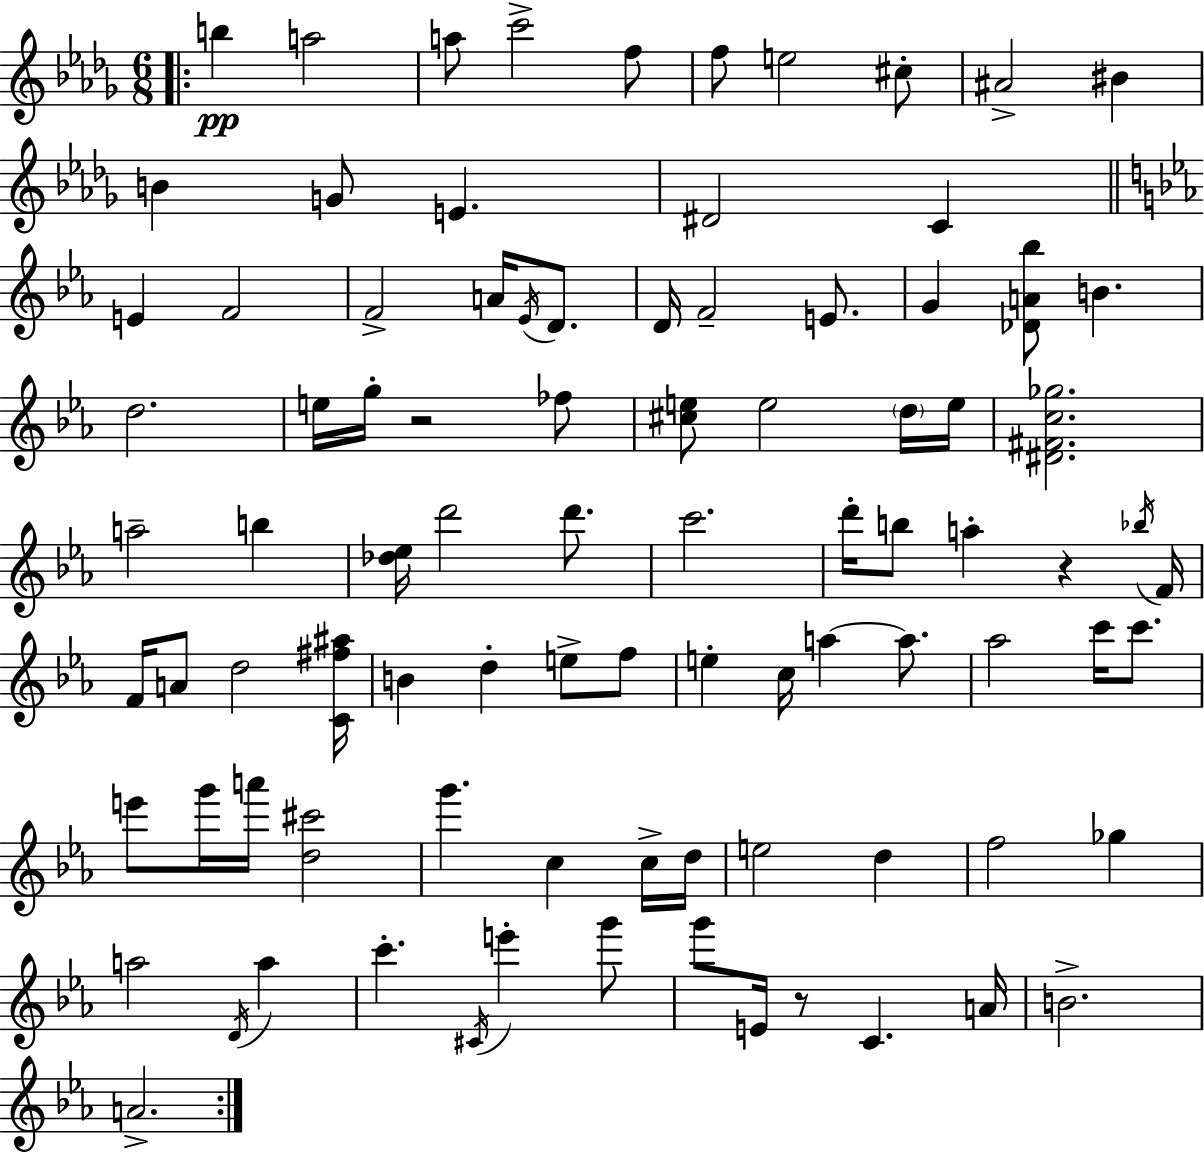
{
  \clef treble
  \numericTimeSignature
  \time 6/8
  \key bes \minor
  \repeat volta 2 { \bar ".|:" b''4\pp a''2 | a''8 c'''2-> f''8 | f''8 e''2 cis''8-. | ais'2-> bis'4 | \break b'4 g'8 e'4. | dis'2 c'4 | \bar "||" \break \key ees \major e'4 f'2 | f'2-> a'16 \acciaccatura { ees'16 } d'8. | d'16 f'2-- e'8. | g'4 <des' a' bes''>8 b'4. | \break d''2. | e''16 g''16-. r2 fes''8 | <cis'' e''>8 e''2 \parenthesize d''16 e''16 | <dis' fis' c'' ges''>2. | \break a''2-- b''4 | <des'' ees''>16 d'''2 d'''8. | c'''2. | d'''16-. b''8 a''4-. r4 \acciaccatura { bes''16 } f'16 | \break f'16 a'8 d''2 <c' fis'' ais''>16 | b'4 d''4-. e''8-> f''8 | e''4-. c''16 a''4~ a''8. | aes''2 c'''16 c'''8. | \break e'''8 g'''16 a'''16 <d'' cis'''>2 | g'''4. c''4 c''16-> d''16 | e''2 d''4 | f''2 ges''4 | \break a''2 \acciaccatura { d'16 } a''4 | c'''4.-. \acciaccatura { cis'16 } e'''4-. g'''8 | g'''8 e'16 r8 c'4. a'16 | b'2.-> | \break a'2.-> | }
}